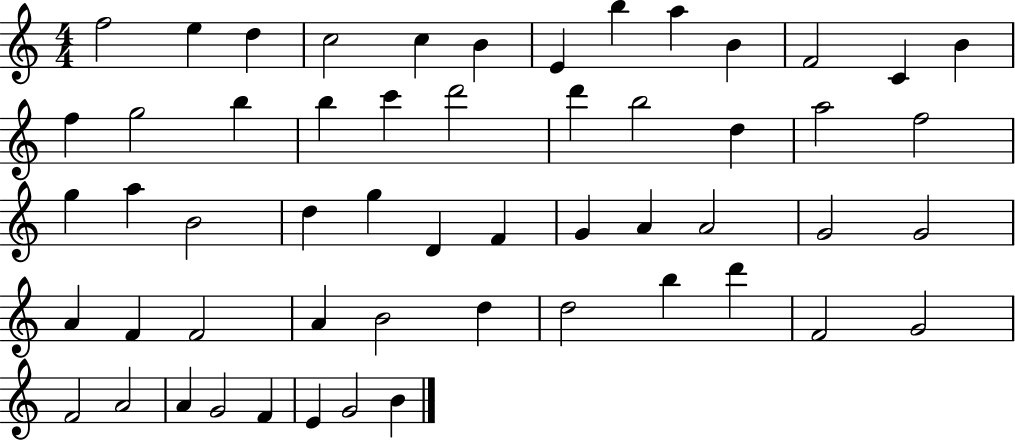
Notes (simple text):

F5/h E5/q D5/q C5/h C5/q B4/q E4/q B5/q A5/q B4/q F4/h C4/q B4/q F5/q G5/h B5/q B5/q C6/q D6/h D6/q B5/h D5/q A5/h F5/h G5/q A5/q B4/h D5/q G5/q D4/q F4/q G4/q A4/q A4/h G4/h G4/h A4/q F4/q F4/h A4/q B4/h D5/q D5/h B5/q D6/q F4/h G4/h F4/h A4/h A4/q G4/h F4/q E4/q G4/h B4/q